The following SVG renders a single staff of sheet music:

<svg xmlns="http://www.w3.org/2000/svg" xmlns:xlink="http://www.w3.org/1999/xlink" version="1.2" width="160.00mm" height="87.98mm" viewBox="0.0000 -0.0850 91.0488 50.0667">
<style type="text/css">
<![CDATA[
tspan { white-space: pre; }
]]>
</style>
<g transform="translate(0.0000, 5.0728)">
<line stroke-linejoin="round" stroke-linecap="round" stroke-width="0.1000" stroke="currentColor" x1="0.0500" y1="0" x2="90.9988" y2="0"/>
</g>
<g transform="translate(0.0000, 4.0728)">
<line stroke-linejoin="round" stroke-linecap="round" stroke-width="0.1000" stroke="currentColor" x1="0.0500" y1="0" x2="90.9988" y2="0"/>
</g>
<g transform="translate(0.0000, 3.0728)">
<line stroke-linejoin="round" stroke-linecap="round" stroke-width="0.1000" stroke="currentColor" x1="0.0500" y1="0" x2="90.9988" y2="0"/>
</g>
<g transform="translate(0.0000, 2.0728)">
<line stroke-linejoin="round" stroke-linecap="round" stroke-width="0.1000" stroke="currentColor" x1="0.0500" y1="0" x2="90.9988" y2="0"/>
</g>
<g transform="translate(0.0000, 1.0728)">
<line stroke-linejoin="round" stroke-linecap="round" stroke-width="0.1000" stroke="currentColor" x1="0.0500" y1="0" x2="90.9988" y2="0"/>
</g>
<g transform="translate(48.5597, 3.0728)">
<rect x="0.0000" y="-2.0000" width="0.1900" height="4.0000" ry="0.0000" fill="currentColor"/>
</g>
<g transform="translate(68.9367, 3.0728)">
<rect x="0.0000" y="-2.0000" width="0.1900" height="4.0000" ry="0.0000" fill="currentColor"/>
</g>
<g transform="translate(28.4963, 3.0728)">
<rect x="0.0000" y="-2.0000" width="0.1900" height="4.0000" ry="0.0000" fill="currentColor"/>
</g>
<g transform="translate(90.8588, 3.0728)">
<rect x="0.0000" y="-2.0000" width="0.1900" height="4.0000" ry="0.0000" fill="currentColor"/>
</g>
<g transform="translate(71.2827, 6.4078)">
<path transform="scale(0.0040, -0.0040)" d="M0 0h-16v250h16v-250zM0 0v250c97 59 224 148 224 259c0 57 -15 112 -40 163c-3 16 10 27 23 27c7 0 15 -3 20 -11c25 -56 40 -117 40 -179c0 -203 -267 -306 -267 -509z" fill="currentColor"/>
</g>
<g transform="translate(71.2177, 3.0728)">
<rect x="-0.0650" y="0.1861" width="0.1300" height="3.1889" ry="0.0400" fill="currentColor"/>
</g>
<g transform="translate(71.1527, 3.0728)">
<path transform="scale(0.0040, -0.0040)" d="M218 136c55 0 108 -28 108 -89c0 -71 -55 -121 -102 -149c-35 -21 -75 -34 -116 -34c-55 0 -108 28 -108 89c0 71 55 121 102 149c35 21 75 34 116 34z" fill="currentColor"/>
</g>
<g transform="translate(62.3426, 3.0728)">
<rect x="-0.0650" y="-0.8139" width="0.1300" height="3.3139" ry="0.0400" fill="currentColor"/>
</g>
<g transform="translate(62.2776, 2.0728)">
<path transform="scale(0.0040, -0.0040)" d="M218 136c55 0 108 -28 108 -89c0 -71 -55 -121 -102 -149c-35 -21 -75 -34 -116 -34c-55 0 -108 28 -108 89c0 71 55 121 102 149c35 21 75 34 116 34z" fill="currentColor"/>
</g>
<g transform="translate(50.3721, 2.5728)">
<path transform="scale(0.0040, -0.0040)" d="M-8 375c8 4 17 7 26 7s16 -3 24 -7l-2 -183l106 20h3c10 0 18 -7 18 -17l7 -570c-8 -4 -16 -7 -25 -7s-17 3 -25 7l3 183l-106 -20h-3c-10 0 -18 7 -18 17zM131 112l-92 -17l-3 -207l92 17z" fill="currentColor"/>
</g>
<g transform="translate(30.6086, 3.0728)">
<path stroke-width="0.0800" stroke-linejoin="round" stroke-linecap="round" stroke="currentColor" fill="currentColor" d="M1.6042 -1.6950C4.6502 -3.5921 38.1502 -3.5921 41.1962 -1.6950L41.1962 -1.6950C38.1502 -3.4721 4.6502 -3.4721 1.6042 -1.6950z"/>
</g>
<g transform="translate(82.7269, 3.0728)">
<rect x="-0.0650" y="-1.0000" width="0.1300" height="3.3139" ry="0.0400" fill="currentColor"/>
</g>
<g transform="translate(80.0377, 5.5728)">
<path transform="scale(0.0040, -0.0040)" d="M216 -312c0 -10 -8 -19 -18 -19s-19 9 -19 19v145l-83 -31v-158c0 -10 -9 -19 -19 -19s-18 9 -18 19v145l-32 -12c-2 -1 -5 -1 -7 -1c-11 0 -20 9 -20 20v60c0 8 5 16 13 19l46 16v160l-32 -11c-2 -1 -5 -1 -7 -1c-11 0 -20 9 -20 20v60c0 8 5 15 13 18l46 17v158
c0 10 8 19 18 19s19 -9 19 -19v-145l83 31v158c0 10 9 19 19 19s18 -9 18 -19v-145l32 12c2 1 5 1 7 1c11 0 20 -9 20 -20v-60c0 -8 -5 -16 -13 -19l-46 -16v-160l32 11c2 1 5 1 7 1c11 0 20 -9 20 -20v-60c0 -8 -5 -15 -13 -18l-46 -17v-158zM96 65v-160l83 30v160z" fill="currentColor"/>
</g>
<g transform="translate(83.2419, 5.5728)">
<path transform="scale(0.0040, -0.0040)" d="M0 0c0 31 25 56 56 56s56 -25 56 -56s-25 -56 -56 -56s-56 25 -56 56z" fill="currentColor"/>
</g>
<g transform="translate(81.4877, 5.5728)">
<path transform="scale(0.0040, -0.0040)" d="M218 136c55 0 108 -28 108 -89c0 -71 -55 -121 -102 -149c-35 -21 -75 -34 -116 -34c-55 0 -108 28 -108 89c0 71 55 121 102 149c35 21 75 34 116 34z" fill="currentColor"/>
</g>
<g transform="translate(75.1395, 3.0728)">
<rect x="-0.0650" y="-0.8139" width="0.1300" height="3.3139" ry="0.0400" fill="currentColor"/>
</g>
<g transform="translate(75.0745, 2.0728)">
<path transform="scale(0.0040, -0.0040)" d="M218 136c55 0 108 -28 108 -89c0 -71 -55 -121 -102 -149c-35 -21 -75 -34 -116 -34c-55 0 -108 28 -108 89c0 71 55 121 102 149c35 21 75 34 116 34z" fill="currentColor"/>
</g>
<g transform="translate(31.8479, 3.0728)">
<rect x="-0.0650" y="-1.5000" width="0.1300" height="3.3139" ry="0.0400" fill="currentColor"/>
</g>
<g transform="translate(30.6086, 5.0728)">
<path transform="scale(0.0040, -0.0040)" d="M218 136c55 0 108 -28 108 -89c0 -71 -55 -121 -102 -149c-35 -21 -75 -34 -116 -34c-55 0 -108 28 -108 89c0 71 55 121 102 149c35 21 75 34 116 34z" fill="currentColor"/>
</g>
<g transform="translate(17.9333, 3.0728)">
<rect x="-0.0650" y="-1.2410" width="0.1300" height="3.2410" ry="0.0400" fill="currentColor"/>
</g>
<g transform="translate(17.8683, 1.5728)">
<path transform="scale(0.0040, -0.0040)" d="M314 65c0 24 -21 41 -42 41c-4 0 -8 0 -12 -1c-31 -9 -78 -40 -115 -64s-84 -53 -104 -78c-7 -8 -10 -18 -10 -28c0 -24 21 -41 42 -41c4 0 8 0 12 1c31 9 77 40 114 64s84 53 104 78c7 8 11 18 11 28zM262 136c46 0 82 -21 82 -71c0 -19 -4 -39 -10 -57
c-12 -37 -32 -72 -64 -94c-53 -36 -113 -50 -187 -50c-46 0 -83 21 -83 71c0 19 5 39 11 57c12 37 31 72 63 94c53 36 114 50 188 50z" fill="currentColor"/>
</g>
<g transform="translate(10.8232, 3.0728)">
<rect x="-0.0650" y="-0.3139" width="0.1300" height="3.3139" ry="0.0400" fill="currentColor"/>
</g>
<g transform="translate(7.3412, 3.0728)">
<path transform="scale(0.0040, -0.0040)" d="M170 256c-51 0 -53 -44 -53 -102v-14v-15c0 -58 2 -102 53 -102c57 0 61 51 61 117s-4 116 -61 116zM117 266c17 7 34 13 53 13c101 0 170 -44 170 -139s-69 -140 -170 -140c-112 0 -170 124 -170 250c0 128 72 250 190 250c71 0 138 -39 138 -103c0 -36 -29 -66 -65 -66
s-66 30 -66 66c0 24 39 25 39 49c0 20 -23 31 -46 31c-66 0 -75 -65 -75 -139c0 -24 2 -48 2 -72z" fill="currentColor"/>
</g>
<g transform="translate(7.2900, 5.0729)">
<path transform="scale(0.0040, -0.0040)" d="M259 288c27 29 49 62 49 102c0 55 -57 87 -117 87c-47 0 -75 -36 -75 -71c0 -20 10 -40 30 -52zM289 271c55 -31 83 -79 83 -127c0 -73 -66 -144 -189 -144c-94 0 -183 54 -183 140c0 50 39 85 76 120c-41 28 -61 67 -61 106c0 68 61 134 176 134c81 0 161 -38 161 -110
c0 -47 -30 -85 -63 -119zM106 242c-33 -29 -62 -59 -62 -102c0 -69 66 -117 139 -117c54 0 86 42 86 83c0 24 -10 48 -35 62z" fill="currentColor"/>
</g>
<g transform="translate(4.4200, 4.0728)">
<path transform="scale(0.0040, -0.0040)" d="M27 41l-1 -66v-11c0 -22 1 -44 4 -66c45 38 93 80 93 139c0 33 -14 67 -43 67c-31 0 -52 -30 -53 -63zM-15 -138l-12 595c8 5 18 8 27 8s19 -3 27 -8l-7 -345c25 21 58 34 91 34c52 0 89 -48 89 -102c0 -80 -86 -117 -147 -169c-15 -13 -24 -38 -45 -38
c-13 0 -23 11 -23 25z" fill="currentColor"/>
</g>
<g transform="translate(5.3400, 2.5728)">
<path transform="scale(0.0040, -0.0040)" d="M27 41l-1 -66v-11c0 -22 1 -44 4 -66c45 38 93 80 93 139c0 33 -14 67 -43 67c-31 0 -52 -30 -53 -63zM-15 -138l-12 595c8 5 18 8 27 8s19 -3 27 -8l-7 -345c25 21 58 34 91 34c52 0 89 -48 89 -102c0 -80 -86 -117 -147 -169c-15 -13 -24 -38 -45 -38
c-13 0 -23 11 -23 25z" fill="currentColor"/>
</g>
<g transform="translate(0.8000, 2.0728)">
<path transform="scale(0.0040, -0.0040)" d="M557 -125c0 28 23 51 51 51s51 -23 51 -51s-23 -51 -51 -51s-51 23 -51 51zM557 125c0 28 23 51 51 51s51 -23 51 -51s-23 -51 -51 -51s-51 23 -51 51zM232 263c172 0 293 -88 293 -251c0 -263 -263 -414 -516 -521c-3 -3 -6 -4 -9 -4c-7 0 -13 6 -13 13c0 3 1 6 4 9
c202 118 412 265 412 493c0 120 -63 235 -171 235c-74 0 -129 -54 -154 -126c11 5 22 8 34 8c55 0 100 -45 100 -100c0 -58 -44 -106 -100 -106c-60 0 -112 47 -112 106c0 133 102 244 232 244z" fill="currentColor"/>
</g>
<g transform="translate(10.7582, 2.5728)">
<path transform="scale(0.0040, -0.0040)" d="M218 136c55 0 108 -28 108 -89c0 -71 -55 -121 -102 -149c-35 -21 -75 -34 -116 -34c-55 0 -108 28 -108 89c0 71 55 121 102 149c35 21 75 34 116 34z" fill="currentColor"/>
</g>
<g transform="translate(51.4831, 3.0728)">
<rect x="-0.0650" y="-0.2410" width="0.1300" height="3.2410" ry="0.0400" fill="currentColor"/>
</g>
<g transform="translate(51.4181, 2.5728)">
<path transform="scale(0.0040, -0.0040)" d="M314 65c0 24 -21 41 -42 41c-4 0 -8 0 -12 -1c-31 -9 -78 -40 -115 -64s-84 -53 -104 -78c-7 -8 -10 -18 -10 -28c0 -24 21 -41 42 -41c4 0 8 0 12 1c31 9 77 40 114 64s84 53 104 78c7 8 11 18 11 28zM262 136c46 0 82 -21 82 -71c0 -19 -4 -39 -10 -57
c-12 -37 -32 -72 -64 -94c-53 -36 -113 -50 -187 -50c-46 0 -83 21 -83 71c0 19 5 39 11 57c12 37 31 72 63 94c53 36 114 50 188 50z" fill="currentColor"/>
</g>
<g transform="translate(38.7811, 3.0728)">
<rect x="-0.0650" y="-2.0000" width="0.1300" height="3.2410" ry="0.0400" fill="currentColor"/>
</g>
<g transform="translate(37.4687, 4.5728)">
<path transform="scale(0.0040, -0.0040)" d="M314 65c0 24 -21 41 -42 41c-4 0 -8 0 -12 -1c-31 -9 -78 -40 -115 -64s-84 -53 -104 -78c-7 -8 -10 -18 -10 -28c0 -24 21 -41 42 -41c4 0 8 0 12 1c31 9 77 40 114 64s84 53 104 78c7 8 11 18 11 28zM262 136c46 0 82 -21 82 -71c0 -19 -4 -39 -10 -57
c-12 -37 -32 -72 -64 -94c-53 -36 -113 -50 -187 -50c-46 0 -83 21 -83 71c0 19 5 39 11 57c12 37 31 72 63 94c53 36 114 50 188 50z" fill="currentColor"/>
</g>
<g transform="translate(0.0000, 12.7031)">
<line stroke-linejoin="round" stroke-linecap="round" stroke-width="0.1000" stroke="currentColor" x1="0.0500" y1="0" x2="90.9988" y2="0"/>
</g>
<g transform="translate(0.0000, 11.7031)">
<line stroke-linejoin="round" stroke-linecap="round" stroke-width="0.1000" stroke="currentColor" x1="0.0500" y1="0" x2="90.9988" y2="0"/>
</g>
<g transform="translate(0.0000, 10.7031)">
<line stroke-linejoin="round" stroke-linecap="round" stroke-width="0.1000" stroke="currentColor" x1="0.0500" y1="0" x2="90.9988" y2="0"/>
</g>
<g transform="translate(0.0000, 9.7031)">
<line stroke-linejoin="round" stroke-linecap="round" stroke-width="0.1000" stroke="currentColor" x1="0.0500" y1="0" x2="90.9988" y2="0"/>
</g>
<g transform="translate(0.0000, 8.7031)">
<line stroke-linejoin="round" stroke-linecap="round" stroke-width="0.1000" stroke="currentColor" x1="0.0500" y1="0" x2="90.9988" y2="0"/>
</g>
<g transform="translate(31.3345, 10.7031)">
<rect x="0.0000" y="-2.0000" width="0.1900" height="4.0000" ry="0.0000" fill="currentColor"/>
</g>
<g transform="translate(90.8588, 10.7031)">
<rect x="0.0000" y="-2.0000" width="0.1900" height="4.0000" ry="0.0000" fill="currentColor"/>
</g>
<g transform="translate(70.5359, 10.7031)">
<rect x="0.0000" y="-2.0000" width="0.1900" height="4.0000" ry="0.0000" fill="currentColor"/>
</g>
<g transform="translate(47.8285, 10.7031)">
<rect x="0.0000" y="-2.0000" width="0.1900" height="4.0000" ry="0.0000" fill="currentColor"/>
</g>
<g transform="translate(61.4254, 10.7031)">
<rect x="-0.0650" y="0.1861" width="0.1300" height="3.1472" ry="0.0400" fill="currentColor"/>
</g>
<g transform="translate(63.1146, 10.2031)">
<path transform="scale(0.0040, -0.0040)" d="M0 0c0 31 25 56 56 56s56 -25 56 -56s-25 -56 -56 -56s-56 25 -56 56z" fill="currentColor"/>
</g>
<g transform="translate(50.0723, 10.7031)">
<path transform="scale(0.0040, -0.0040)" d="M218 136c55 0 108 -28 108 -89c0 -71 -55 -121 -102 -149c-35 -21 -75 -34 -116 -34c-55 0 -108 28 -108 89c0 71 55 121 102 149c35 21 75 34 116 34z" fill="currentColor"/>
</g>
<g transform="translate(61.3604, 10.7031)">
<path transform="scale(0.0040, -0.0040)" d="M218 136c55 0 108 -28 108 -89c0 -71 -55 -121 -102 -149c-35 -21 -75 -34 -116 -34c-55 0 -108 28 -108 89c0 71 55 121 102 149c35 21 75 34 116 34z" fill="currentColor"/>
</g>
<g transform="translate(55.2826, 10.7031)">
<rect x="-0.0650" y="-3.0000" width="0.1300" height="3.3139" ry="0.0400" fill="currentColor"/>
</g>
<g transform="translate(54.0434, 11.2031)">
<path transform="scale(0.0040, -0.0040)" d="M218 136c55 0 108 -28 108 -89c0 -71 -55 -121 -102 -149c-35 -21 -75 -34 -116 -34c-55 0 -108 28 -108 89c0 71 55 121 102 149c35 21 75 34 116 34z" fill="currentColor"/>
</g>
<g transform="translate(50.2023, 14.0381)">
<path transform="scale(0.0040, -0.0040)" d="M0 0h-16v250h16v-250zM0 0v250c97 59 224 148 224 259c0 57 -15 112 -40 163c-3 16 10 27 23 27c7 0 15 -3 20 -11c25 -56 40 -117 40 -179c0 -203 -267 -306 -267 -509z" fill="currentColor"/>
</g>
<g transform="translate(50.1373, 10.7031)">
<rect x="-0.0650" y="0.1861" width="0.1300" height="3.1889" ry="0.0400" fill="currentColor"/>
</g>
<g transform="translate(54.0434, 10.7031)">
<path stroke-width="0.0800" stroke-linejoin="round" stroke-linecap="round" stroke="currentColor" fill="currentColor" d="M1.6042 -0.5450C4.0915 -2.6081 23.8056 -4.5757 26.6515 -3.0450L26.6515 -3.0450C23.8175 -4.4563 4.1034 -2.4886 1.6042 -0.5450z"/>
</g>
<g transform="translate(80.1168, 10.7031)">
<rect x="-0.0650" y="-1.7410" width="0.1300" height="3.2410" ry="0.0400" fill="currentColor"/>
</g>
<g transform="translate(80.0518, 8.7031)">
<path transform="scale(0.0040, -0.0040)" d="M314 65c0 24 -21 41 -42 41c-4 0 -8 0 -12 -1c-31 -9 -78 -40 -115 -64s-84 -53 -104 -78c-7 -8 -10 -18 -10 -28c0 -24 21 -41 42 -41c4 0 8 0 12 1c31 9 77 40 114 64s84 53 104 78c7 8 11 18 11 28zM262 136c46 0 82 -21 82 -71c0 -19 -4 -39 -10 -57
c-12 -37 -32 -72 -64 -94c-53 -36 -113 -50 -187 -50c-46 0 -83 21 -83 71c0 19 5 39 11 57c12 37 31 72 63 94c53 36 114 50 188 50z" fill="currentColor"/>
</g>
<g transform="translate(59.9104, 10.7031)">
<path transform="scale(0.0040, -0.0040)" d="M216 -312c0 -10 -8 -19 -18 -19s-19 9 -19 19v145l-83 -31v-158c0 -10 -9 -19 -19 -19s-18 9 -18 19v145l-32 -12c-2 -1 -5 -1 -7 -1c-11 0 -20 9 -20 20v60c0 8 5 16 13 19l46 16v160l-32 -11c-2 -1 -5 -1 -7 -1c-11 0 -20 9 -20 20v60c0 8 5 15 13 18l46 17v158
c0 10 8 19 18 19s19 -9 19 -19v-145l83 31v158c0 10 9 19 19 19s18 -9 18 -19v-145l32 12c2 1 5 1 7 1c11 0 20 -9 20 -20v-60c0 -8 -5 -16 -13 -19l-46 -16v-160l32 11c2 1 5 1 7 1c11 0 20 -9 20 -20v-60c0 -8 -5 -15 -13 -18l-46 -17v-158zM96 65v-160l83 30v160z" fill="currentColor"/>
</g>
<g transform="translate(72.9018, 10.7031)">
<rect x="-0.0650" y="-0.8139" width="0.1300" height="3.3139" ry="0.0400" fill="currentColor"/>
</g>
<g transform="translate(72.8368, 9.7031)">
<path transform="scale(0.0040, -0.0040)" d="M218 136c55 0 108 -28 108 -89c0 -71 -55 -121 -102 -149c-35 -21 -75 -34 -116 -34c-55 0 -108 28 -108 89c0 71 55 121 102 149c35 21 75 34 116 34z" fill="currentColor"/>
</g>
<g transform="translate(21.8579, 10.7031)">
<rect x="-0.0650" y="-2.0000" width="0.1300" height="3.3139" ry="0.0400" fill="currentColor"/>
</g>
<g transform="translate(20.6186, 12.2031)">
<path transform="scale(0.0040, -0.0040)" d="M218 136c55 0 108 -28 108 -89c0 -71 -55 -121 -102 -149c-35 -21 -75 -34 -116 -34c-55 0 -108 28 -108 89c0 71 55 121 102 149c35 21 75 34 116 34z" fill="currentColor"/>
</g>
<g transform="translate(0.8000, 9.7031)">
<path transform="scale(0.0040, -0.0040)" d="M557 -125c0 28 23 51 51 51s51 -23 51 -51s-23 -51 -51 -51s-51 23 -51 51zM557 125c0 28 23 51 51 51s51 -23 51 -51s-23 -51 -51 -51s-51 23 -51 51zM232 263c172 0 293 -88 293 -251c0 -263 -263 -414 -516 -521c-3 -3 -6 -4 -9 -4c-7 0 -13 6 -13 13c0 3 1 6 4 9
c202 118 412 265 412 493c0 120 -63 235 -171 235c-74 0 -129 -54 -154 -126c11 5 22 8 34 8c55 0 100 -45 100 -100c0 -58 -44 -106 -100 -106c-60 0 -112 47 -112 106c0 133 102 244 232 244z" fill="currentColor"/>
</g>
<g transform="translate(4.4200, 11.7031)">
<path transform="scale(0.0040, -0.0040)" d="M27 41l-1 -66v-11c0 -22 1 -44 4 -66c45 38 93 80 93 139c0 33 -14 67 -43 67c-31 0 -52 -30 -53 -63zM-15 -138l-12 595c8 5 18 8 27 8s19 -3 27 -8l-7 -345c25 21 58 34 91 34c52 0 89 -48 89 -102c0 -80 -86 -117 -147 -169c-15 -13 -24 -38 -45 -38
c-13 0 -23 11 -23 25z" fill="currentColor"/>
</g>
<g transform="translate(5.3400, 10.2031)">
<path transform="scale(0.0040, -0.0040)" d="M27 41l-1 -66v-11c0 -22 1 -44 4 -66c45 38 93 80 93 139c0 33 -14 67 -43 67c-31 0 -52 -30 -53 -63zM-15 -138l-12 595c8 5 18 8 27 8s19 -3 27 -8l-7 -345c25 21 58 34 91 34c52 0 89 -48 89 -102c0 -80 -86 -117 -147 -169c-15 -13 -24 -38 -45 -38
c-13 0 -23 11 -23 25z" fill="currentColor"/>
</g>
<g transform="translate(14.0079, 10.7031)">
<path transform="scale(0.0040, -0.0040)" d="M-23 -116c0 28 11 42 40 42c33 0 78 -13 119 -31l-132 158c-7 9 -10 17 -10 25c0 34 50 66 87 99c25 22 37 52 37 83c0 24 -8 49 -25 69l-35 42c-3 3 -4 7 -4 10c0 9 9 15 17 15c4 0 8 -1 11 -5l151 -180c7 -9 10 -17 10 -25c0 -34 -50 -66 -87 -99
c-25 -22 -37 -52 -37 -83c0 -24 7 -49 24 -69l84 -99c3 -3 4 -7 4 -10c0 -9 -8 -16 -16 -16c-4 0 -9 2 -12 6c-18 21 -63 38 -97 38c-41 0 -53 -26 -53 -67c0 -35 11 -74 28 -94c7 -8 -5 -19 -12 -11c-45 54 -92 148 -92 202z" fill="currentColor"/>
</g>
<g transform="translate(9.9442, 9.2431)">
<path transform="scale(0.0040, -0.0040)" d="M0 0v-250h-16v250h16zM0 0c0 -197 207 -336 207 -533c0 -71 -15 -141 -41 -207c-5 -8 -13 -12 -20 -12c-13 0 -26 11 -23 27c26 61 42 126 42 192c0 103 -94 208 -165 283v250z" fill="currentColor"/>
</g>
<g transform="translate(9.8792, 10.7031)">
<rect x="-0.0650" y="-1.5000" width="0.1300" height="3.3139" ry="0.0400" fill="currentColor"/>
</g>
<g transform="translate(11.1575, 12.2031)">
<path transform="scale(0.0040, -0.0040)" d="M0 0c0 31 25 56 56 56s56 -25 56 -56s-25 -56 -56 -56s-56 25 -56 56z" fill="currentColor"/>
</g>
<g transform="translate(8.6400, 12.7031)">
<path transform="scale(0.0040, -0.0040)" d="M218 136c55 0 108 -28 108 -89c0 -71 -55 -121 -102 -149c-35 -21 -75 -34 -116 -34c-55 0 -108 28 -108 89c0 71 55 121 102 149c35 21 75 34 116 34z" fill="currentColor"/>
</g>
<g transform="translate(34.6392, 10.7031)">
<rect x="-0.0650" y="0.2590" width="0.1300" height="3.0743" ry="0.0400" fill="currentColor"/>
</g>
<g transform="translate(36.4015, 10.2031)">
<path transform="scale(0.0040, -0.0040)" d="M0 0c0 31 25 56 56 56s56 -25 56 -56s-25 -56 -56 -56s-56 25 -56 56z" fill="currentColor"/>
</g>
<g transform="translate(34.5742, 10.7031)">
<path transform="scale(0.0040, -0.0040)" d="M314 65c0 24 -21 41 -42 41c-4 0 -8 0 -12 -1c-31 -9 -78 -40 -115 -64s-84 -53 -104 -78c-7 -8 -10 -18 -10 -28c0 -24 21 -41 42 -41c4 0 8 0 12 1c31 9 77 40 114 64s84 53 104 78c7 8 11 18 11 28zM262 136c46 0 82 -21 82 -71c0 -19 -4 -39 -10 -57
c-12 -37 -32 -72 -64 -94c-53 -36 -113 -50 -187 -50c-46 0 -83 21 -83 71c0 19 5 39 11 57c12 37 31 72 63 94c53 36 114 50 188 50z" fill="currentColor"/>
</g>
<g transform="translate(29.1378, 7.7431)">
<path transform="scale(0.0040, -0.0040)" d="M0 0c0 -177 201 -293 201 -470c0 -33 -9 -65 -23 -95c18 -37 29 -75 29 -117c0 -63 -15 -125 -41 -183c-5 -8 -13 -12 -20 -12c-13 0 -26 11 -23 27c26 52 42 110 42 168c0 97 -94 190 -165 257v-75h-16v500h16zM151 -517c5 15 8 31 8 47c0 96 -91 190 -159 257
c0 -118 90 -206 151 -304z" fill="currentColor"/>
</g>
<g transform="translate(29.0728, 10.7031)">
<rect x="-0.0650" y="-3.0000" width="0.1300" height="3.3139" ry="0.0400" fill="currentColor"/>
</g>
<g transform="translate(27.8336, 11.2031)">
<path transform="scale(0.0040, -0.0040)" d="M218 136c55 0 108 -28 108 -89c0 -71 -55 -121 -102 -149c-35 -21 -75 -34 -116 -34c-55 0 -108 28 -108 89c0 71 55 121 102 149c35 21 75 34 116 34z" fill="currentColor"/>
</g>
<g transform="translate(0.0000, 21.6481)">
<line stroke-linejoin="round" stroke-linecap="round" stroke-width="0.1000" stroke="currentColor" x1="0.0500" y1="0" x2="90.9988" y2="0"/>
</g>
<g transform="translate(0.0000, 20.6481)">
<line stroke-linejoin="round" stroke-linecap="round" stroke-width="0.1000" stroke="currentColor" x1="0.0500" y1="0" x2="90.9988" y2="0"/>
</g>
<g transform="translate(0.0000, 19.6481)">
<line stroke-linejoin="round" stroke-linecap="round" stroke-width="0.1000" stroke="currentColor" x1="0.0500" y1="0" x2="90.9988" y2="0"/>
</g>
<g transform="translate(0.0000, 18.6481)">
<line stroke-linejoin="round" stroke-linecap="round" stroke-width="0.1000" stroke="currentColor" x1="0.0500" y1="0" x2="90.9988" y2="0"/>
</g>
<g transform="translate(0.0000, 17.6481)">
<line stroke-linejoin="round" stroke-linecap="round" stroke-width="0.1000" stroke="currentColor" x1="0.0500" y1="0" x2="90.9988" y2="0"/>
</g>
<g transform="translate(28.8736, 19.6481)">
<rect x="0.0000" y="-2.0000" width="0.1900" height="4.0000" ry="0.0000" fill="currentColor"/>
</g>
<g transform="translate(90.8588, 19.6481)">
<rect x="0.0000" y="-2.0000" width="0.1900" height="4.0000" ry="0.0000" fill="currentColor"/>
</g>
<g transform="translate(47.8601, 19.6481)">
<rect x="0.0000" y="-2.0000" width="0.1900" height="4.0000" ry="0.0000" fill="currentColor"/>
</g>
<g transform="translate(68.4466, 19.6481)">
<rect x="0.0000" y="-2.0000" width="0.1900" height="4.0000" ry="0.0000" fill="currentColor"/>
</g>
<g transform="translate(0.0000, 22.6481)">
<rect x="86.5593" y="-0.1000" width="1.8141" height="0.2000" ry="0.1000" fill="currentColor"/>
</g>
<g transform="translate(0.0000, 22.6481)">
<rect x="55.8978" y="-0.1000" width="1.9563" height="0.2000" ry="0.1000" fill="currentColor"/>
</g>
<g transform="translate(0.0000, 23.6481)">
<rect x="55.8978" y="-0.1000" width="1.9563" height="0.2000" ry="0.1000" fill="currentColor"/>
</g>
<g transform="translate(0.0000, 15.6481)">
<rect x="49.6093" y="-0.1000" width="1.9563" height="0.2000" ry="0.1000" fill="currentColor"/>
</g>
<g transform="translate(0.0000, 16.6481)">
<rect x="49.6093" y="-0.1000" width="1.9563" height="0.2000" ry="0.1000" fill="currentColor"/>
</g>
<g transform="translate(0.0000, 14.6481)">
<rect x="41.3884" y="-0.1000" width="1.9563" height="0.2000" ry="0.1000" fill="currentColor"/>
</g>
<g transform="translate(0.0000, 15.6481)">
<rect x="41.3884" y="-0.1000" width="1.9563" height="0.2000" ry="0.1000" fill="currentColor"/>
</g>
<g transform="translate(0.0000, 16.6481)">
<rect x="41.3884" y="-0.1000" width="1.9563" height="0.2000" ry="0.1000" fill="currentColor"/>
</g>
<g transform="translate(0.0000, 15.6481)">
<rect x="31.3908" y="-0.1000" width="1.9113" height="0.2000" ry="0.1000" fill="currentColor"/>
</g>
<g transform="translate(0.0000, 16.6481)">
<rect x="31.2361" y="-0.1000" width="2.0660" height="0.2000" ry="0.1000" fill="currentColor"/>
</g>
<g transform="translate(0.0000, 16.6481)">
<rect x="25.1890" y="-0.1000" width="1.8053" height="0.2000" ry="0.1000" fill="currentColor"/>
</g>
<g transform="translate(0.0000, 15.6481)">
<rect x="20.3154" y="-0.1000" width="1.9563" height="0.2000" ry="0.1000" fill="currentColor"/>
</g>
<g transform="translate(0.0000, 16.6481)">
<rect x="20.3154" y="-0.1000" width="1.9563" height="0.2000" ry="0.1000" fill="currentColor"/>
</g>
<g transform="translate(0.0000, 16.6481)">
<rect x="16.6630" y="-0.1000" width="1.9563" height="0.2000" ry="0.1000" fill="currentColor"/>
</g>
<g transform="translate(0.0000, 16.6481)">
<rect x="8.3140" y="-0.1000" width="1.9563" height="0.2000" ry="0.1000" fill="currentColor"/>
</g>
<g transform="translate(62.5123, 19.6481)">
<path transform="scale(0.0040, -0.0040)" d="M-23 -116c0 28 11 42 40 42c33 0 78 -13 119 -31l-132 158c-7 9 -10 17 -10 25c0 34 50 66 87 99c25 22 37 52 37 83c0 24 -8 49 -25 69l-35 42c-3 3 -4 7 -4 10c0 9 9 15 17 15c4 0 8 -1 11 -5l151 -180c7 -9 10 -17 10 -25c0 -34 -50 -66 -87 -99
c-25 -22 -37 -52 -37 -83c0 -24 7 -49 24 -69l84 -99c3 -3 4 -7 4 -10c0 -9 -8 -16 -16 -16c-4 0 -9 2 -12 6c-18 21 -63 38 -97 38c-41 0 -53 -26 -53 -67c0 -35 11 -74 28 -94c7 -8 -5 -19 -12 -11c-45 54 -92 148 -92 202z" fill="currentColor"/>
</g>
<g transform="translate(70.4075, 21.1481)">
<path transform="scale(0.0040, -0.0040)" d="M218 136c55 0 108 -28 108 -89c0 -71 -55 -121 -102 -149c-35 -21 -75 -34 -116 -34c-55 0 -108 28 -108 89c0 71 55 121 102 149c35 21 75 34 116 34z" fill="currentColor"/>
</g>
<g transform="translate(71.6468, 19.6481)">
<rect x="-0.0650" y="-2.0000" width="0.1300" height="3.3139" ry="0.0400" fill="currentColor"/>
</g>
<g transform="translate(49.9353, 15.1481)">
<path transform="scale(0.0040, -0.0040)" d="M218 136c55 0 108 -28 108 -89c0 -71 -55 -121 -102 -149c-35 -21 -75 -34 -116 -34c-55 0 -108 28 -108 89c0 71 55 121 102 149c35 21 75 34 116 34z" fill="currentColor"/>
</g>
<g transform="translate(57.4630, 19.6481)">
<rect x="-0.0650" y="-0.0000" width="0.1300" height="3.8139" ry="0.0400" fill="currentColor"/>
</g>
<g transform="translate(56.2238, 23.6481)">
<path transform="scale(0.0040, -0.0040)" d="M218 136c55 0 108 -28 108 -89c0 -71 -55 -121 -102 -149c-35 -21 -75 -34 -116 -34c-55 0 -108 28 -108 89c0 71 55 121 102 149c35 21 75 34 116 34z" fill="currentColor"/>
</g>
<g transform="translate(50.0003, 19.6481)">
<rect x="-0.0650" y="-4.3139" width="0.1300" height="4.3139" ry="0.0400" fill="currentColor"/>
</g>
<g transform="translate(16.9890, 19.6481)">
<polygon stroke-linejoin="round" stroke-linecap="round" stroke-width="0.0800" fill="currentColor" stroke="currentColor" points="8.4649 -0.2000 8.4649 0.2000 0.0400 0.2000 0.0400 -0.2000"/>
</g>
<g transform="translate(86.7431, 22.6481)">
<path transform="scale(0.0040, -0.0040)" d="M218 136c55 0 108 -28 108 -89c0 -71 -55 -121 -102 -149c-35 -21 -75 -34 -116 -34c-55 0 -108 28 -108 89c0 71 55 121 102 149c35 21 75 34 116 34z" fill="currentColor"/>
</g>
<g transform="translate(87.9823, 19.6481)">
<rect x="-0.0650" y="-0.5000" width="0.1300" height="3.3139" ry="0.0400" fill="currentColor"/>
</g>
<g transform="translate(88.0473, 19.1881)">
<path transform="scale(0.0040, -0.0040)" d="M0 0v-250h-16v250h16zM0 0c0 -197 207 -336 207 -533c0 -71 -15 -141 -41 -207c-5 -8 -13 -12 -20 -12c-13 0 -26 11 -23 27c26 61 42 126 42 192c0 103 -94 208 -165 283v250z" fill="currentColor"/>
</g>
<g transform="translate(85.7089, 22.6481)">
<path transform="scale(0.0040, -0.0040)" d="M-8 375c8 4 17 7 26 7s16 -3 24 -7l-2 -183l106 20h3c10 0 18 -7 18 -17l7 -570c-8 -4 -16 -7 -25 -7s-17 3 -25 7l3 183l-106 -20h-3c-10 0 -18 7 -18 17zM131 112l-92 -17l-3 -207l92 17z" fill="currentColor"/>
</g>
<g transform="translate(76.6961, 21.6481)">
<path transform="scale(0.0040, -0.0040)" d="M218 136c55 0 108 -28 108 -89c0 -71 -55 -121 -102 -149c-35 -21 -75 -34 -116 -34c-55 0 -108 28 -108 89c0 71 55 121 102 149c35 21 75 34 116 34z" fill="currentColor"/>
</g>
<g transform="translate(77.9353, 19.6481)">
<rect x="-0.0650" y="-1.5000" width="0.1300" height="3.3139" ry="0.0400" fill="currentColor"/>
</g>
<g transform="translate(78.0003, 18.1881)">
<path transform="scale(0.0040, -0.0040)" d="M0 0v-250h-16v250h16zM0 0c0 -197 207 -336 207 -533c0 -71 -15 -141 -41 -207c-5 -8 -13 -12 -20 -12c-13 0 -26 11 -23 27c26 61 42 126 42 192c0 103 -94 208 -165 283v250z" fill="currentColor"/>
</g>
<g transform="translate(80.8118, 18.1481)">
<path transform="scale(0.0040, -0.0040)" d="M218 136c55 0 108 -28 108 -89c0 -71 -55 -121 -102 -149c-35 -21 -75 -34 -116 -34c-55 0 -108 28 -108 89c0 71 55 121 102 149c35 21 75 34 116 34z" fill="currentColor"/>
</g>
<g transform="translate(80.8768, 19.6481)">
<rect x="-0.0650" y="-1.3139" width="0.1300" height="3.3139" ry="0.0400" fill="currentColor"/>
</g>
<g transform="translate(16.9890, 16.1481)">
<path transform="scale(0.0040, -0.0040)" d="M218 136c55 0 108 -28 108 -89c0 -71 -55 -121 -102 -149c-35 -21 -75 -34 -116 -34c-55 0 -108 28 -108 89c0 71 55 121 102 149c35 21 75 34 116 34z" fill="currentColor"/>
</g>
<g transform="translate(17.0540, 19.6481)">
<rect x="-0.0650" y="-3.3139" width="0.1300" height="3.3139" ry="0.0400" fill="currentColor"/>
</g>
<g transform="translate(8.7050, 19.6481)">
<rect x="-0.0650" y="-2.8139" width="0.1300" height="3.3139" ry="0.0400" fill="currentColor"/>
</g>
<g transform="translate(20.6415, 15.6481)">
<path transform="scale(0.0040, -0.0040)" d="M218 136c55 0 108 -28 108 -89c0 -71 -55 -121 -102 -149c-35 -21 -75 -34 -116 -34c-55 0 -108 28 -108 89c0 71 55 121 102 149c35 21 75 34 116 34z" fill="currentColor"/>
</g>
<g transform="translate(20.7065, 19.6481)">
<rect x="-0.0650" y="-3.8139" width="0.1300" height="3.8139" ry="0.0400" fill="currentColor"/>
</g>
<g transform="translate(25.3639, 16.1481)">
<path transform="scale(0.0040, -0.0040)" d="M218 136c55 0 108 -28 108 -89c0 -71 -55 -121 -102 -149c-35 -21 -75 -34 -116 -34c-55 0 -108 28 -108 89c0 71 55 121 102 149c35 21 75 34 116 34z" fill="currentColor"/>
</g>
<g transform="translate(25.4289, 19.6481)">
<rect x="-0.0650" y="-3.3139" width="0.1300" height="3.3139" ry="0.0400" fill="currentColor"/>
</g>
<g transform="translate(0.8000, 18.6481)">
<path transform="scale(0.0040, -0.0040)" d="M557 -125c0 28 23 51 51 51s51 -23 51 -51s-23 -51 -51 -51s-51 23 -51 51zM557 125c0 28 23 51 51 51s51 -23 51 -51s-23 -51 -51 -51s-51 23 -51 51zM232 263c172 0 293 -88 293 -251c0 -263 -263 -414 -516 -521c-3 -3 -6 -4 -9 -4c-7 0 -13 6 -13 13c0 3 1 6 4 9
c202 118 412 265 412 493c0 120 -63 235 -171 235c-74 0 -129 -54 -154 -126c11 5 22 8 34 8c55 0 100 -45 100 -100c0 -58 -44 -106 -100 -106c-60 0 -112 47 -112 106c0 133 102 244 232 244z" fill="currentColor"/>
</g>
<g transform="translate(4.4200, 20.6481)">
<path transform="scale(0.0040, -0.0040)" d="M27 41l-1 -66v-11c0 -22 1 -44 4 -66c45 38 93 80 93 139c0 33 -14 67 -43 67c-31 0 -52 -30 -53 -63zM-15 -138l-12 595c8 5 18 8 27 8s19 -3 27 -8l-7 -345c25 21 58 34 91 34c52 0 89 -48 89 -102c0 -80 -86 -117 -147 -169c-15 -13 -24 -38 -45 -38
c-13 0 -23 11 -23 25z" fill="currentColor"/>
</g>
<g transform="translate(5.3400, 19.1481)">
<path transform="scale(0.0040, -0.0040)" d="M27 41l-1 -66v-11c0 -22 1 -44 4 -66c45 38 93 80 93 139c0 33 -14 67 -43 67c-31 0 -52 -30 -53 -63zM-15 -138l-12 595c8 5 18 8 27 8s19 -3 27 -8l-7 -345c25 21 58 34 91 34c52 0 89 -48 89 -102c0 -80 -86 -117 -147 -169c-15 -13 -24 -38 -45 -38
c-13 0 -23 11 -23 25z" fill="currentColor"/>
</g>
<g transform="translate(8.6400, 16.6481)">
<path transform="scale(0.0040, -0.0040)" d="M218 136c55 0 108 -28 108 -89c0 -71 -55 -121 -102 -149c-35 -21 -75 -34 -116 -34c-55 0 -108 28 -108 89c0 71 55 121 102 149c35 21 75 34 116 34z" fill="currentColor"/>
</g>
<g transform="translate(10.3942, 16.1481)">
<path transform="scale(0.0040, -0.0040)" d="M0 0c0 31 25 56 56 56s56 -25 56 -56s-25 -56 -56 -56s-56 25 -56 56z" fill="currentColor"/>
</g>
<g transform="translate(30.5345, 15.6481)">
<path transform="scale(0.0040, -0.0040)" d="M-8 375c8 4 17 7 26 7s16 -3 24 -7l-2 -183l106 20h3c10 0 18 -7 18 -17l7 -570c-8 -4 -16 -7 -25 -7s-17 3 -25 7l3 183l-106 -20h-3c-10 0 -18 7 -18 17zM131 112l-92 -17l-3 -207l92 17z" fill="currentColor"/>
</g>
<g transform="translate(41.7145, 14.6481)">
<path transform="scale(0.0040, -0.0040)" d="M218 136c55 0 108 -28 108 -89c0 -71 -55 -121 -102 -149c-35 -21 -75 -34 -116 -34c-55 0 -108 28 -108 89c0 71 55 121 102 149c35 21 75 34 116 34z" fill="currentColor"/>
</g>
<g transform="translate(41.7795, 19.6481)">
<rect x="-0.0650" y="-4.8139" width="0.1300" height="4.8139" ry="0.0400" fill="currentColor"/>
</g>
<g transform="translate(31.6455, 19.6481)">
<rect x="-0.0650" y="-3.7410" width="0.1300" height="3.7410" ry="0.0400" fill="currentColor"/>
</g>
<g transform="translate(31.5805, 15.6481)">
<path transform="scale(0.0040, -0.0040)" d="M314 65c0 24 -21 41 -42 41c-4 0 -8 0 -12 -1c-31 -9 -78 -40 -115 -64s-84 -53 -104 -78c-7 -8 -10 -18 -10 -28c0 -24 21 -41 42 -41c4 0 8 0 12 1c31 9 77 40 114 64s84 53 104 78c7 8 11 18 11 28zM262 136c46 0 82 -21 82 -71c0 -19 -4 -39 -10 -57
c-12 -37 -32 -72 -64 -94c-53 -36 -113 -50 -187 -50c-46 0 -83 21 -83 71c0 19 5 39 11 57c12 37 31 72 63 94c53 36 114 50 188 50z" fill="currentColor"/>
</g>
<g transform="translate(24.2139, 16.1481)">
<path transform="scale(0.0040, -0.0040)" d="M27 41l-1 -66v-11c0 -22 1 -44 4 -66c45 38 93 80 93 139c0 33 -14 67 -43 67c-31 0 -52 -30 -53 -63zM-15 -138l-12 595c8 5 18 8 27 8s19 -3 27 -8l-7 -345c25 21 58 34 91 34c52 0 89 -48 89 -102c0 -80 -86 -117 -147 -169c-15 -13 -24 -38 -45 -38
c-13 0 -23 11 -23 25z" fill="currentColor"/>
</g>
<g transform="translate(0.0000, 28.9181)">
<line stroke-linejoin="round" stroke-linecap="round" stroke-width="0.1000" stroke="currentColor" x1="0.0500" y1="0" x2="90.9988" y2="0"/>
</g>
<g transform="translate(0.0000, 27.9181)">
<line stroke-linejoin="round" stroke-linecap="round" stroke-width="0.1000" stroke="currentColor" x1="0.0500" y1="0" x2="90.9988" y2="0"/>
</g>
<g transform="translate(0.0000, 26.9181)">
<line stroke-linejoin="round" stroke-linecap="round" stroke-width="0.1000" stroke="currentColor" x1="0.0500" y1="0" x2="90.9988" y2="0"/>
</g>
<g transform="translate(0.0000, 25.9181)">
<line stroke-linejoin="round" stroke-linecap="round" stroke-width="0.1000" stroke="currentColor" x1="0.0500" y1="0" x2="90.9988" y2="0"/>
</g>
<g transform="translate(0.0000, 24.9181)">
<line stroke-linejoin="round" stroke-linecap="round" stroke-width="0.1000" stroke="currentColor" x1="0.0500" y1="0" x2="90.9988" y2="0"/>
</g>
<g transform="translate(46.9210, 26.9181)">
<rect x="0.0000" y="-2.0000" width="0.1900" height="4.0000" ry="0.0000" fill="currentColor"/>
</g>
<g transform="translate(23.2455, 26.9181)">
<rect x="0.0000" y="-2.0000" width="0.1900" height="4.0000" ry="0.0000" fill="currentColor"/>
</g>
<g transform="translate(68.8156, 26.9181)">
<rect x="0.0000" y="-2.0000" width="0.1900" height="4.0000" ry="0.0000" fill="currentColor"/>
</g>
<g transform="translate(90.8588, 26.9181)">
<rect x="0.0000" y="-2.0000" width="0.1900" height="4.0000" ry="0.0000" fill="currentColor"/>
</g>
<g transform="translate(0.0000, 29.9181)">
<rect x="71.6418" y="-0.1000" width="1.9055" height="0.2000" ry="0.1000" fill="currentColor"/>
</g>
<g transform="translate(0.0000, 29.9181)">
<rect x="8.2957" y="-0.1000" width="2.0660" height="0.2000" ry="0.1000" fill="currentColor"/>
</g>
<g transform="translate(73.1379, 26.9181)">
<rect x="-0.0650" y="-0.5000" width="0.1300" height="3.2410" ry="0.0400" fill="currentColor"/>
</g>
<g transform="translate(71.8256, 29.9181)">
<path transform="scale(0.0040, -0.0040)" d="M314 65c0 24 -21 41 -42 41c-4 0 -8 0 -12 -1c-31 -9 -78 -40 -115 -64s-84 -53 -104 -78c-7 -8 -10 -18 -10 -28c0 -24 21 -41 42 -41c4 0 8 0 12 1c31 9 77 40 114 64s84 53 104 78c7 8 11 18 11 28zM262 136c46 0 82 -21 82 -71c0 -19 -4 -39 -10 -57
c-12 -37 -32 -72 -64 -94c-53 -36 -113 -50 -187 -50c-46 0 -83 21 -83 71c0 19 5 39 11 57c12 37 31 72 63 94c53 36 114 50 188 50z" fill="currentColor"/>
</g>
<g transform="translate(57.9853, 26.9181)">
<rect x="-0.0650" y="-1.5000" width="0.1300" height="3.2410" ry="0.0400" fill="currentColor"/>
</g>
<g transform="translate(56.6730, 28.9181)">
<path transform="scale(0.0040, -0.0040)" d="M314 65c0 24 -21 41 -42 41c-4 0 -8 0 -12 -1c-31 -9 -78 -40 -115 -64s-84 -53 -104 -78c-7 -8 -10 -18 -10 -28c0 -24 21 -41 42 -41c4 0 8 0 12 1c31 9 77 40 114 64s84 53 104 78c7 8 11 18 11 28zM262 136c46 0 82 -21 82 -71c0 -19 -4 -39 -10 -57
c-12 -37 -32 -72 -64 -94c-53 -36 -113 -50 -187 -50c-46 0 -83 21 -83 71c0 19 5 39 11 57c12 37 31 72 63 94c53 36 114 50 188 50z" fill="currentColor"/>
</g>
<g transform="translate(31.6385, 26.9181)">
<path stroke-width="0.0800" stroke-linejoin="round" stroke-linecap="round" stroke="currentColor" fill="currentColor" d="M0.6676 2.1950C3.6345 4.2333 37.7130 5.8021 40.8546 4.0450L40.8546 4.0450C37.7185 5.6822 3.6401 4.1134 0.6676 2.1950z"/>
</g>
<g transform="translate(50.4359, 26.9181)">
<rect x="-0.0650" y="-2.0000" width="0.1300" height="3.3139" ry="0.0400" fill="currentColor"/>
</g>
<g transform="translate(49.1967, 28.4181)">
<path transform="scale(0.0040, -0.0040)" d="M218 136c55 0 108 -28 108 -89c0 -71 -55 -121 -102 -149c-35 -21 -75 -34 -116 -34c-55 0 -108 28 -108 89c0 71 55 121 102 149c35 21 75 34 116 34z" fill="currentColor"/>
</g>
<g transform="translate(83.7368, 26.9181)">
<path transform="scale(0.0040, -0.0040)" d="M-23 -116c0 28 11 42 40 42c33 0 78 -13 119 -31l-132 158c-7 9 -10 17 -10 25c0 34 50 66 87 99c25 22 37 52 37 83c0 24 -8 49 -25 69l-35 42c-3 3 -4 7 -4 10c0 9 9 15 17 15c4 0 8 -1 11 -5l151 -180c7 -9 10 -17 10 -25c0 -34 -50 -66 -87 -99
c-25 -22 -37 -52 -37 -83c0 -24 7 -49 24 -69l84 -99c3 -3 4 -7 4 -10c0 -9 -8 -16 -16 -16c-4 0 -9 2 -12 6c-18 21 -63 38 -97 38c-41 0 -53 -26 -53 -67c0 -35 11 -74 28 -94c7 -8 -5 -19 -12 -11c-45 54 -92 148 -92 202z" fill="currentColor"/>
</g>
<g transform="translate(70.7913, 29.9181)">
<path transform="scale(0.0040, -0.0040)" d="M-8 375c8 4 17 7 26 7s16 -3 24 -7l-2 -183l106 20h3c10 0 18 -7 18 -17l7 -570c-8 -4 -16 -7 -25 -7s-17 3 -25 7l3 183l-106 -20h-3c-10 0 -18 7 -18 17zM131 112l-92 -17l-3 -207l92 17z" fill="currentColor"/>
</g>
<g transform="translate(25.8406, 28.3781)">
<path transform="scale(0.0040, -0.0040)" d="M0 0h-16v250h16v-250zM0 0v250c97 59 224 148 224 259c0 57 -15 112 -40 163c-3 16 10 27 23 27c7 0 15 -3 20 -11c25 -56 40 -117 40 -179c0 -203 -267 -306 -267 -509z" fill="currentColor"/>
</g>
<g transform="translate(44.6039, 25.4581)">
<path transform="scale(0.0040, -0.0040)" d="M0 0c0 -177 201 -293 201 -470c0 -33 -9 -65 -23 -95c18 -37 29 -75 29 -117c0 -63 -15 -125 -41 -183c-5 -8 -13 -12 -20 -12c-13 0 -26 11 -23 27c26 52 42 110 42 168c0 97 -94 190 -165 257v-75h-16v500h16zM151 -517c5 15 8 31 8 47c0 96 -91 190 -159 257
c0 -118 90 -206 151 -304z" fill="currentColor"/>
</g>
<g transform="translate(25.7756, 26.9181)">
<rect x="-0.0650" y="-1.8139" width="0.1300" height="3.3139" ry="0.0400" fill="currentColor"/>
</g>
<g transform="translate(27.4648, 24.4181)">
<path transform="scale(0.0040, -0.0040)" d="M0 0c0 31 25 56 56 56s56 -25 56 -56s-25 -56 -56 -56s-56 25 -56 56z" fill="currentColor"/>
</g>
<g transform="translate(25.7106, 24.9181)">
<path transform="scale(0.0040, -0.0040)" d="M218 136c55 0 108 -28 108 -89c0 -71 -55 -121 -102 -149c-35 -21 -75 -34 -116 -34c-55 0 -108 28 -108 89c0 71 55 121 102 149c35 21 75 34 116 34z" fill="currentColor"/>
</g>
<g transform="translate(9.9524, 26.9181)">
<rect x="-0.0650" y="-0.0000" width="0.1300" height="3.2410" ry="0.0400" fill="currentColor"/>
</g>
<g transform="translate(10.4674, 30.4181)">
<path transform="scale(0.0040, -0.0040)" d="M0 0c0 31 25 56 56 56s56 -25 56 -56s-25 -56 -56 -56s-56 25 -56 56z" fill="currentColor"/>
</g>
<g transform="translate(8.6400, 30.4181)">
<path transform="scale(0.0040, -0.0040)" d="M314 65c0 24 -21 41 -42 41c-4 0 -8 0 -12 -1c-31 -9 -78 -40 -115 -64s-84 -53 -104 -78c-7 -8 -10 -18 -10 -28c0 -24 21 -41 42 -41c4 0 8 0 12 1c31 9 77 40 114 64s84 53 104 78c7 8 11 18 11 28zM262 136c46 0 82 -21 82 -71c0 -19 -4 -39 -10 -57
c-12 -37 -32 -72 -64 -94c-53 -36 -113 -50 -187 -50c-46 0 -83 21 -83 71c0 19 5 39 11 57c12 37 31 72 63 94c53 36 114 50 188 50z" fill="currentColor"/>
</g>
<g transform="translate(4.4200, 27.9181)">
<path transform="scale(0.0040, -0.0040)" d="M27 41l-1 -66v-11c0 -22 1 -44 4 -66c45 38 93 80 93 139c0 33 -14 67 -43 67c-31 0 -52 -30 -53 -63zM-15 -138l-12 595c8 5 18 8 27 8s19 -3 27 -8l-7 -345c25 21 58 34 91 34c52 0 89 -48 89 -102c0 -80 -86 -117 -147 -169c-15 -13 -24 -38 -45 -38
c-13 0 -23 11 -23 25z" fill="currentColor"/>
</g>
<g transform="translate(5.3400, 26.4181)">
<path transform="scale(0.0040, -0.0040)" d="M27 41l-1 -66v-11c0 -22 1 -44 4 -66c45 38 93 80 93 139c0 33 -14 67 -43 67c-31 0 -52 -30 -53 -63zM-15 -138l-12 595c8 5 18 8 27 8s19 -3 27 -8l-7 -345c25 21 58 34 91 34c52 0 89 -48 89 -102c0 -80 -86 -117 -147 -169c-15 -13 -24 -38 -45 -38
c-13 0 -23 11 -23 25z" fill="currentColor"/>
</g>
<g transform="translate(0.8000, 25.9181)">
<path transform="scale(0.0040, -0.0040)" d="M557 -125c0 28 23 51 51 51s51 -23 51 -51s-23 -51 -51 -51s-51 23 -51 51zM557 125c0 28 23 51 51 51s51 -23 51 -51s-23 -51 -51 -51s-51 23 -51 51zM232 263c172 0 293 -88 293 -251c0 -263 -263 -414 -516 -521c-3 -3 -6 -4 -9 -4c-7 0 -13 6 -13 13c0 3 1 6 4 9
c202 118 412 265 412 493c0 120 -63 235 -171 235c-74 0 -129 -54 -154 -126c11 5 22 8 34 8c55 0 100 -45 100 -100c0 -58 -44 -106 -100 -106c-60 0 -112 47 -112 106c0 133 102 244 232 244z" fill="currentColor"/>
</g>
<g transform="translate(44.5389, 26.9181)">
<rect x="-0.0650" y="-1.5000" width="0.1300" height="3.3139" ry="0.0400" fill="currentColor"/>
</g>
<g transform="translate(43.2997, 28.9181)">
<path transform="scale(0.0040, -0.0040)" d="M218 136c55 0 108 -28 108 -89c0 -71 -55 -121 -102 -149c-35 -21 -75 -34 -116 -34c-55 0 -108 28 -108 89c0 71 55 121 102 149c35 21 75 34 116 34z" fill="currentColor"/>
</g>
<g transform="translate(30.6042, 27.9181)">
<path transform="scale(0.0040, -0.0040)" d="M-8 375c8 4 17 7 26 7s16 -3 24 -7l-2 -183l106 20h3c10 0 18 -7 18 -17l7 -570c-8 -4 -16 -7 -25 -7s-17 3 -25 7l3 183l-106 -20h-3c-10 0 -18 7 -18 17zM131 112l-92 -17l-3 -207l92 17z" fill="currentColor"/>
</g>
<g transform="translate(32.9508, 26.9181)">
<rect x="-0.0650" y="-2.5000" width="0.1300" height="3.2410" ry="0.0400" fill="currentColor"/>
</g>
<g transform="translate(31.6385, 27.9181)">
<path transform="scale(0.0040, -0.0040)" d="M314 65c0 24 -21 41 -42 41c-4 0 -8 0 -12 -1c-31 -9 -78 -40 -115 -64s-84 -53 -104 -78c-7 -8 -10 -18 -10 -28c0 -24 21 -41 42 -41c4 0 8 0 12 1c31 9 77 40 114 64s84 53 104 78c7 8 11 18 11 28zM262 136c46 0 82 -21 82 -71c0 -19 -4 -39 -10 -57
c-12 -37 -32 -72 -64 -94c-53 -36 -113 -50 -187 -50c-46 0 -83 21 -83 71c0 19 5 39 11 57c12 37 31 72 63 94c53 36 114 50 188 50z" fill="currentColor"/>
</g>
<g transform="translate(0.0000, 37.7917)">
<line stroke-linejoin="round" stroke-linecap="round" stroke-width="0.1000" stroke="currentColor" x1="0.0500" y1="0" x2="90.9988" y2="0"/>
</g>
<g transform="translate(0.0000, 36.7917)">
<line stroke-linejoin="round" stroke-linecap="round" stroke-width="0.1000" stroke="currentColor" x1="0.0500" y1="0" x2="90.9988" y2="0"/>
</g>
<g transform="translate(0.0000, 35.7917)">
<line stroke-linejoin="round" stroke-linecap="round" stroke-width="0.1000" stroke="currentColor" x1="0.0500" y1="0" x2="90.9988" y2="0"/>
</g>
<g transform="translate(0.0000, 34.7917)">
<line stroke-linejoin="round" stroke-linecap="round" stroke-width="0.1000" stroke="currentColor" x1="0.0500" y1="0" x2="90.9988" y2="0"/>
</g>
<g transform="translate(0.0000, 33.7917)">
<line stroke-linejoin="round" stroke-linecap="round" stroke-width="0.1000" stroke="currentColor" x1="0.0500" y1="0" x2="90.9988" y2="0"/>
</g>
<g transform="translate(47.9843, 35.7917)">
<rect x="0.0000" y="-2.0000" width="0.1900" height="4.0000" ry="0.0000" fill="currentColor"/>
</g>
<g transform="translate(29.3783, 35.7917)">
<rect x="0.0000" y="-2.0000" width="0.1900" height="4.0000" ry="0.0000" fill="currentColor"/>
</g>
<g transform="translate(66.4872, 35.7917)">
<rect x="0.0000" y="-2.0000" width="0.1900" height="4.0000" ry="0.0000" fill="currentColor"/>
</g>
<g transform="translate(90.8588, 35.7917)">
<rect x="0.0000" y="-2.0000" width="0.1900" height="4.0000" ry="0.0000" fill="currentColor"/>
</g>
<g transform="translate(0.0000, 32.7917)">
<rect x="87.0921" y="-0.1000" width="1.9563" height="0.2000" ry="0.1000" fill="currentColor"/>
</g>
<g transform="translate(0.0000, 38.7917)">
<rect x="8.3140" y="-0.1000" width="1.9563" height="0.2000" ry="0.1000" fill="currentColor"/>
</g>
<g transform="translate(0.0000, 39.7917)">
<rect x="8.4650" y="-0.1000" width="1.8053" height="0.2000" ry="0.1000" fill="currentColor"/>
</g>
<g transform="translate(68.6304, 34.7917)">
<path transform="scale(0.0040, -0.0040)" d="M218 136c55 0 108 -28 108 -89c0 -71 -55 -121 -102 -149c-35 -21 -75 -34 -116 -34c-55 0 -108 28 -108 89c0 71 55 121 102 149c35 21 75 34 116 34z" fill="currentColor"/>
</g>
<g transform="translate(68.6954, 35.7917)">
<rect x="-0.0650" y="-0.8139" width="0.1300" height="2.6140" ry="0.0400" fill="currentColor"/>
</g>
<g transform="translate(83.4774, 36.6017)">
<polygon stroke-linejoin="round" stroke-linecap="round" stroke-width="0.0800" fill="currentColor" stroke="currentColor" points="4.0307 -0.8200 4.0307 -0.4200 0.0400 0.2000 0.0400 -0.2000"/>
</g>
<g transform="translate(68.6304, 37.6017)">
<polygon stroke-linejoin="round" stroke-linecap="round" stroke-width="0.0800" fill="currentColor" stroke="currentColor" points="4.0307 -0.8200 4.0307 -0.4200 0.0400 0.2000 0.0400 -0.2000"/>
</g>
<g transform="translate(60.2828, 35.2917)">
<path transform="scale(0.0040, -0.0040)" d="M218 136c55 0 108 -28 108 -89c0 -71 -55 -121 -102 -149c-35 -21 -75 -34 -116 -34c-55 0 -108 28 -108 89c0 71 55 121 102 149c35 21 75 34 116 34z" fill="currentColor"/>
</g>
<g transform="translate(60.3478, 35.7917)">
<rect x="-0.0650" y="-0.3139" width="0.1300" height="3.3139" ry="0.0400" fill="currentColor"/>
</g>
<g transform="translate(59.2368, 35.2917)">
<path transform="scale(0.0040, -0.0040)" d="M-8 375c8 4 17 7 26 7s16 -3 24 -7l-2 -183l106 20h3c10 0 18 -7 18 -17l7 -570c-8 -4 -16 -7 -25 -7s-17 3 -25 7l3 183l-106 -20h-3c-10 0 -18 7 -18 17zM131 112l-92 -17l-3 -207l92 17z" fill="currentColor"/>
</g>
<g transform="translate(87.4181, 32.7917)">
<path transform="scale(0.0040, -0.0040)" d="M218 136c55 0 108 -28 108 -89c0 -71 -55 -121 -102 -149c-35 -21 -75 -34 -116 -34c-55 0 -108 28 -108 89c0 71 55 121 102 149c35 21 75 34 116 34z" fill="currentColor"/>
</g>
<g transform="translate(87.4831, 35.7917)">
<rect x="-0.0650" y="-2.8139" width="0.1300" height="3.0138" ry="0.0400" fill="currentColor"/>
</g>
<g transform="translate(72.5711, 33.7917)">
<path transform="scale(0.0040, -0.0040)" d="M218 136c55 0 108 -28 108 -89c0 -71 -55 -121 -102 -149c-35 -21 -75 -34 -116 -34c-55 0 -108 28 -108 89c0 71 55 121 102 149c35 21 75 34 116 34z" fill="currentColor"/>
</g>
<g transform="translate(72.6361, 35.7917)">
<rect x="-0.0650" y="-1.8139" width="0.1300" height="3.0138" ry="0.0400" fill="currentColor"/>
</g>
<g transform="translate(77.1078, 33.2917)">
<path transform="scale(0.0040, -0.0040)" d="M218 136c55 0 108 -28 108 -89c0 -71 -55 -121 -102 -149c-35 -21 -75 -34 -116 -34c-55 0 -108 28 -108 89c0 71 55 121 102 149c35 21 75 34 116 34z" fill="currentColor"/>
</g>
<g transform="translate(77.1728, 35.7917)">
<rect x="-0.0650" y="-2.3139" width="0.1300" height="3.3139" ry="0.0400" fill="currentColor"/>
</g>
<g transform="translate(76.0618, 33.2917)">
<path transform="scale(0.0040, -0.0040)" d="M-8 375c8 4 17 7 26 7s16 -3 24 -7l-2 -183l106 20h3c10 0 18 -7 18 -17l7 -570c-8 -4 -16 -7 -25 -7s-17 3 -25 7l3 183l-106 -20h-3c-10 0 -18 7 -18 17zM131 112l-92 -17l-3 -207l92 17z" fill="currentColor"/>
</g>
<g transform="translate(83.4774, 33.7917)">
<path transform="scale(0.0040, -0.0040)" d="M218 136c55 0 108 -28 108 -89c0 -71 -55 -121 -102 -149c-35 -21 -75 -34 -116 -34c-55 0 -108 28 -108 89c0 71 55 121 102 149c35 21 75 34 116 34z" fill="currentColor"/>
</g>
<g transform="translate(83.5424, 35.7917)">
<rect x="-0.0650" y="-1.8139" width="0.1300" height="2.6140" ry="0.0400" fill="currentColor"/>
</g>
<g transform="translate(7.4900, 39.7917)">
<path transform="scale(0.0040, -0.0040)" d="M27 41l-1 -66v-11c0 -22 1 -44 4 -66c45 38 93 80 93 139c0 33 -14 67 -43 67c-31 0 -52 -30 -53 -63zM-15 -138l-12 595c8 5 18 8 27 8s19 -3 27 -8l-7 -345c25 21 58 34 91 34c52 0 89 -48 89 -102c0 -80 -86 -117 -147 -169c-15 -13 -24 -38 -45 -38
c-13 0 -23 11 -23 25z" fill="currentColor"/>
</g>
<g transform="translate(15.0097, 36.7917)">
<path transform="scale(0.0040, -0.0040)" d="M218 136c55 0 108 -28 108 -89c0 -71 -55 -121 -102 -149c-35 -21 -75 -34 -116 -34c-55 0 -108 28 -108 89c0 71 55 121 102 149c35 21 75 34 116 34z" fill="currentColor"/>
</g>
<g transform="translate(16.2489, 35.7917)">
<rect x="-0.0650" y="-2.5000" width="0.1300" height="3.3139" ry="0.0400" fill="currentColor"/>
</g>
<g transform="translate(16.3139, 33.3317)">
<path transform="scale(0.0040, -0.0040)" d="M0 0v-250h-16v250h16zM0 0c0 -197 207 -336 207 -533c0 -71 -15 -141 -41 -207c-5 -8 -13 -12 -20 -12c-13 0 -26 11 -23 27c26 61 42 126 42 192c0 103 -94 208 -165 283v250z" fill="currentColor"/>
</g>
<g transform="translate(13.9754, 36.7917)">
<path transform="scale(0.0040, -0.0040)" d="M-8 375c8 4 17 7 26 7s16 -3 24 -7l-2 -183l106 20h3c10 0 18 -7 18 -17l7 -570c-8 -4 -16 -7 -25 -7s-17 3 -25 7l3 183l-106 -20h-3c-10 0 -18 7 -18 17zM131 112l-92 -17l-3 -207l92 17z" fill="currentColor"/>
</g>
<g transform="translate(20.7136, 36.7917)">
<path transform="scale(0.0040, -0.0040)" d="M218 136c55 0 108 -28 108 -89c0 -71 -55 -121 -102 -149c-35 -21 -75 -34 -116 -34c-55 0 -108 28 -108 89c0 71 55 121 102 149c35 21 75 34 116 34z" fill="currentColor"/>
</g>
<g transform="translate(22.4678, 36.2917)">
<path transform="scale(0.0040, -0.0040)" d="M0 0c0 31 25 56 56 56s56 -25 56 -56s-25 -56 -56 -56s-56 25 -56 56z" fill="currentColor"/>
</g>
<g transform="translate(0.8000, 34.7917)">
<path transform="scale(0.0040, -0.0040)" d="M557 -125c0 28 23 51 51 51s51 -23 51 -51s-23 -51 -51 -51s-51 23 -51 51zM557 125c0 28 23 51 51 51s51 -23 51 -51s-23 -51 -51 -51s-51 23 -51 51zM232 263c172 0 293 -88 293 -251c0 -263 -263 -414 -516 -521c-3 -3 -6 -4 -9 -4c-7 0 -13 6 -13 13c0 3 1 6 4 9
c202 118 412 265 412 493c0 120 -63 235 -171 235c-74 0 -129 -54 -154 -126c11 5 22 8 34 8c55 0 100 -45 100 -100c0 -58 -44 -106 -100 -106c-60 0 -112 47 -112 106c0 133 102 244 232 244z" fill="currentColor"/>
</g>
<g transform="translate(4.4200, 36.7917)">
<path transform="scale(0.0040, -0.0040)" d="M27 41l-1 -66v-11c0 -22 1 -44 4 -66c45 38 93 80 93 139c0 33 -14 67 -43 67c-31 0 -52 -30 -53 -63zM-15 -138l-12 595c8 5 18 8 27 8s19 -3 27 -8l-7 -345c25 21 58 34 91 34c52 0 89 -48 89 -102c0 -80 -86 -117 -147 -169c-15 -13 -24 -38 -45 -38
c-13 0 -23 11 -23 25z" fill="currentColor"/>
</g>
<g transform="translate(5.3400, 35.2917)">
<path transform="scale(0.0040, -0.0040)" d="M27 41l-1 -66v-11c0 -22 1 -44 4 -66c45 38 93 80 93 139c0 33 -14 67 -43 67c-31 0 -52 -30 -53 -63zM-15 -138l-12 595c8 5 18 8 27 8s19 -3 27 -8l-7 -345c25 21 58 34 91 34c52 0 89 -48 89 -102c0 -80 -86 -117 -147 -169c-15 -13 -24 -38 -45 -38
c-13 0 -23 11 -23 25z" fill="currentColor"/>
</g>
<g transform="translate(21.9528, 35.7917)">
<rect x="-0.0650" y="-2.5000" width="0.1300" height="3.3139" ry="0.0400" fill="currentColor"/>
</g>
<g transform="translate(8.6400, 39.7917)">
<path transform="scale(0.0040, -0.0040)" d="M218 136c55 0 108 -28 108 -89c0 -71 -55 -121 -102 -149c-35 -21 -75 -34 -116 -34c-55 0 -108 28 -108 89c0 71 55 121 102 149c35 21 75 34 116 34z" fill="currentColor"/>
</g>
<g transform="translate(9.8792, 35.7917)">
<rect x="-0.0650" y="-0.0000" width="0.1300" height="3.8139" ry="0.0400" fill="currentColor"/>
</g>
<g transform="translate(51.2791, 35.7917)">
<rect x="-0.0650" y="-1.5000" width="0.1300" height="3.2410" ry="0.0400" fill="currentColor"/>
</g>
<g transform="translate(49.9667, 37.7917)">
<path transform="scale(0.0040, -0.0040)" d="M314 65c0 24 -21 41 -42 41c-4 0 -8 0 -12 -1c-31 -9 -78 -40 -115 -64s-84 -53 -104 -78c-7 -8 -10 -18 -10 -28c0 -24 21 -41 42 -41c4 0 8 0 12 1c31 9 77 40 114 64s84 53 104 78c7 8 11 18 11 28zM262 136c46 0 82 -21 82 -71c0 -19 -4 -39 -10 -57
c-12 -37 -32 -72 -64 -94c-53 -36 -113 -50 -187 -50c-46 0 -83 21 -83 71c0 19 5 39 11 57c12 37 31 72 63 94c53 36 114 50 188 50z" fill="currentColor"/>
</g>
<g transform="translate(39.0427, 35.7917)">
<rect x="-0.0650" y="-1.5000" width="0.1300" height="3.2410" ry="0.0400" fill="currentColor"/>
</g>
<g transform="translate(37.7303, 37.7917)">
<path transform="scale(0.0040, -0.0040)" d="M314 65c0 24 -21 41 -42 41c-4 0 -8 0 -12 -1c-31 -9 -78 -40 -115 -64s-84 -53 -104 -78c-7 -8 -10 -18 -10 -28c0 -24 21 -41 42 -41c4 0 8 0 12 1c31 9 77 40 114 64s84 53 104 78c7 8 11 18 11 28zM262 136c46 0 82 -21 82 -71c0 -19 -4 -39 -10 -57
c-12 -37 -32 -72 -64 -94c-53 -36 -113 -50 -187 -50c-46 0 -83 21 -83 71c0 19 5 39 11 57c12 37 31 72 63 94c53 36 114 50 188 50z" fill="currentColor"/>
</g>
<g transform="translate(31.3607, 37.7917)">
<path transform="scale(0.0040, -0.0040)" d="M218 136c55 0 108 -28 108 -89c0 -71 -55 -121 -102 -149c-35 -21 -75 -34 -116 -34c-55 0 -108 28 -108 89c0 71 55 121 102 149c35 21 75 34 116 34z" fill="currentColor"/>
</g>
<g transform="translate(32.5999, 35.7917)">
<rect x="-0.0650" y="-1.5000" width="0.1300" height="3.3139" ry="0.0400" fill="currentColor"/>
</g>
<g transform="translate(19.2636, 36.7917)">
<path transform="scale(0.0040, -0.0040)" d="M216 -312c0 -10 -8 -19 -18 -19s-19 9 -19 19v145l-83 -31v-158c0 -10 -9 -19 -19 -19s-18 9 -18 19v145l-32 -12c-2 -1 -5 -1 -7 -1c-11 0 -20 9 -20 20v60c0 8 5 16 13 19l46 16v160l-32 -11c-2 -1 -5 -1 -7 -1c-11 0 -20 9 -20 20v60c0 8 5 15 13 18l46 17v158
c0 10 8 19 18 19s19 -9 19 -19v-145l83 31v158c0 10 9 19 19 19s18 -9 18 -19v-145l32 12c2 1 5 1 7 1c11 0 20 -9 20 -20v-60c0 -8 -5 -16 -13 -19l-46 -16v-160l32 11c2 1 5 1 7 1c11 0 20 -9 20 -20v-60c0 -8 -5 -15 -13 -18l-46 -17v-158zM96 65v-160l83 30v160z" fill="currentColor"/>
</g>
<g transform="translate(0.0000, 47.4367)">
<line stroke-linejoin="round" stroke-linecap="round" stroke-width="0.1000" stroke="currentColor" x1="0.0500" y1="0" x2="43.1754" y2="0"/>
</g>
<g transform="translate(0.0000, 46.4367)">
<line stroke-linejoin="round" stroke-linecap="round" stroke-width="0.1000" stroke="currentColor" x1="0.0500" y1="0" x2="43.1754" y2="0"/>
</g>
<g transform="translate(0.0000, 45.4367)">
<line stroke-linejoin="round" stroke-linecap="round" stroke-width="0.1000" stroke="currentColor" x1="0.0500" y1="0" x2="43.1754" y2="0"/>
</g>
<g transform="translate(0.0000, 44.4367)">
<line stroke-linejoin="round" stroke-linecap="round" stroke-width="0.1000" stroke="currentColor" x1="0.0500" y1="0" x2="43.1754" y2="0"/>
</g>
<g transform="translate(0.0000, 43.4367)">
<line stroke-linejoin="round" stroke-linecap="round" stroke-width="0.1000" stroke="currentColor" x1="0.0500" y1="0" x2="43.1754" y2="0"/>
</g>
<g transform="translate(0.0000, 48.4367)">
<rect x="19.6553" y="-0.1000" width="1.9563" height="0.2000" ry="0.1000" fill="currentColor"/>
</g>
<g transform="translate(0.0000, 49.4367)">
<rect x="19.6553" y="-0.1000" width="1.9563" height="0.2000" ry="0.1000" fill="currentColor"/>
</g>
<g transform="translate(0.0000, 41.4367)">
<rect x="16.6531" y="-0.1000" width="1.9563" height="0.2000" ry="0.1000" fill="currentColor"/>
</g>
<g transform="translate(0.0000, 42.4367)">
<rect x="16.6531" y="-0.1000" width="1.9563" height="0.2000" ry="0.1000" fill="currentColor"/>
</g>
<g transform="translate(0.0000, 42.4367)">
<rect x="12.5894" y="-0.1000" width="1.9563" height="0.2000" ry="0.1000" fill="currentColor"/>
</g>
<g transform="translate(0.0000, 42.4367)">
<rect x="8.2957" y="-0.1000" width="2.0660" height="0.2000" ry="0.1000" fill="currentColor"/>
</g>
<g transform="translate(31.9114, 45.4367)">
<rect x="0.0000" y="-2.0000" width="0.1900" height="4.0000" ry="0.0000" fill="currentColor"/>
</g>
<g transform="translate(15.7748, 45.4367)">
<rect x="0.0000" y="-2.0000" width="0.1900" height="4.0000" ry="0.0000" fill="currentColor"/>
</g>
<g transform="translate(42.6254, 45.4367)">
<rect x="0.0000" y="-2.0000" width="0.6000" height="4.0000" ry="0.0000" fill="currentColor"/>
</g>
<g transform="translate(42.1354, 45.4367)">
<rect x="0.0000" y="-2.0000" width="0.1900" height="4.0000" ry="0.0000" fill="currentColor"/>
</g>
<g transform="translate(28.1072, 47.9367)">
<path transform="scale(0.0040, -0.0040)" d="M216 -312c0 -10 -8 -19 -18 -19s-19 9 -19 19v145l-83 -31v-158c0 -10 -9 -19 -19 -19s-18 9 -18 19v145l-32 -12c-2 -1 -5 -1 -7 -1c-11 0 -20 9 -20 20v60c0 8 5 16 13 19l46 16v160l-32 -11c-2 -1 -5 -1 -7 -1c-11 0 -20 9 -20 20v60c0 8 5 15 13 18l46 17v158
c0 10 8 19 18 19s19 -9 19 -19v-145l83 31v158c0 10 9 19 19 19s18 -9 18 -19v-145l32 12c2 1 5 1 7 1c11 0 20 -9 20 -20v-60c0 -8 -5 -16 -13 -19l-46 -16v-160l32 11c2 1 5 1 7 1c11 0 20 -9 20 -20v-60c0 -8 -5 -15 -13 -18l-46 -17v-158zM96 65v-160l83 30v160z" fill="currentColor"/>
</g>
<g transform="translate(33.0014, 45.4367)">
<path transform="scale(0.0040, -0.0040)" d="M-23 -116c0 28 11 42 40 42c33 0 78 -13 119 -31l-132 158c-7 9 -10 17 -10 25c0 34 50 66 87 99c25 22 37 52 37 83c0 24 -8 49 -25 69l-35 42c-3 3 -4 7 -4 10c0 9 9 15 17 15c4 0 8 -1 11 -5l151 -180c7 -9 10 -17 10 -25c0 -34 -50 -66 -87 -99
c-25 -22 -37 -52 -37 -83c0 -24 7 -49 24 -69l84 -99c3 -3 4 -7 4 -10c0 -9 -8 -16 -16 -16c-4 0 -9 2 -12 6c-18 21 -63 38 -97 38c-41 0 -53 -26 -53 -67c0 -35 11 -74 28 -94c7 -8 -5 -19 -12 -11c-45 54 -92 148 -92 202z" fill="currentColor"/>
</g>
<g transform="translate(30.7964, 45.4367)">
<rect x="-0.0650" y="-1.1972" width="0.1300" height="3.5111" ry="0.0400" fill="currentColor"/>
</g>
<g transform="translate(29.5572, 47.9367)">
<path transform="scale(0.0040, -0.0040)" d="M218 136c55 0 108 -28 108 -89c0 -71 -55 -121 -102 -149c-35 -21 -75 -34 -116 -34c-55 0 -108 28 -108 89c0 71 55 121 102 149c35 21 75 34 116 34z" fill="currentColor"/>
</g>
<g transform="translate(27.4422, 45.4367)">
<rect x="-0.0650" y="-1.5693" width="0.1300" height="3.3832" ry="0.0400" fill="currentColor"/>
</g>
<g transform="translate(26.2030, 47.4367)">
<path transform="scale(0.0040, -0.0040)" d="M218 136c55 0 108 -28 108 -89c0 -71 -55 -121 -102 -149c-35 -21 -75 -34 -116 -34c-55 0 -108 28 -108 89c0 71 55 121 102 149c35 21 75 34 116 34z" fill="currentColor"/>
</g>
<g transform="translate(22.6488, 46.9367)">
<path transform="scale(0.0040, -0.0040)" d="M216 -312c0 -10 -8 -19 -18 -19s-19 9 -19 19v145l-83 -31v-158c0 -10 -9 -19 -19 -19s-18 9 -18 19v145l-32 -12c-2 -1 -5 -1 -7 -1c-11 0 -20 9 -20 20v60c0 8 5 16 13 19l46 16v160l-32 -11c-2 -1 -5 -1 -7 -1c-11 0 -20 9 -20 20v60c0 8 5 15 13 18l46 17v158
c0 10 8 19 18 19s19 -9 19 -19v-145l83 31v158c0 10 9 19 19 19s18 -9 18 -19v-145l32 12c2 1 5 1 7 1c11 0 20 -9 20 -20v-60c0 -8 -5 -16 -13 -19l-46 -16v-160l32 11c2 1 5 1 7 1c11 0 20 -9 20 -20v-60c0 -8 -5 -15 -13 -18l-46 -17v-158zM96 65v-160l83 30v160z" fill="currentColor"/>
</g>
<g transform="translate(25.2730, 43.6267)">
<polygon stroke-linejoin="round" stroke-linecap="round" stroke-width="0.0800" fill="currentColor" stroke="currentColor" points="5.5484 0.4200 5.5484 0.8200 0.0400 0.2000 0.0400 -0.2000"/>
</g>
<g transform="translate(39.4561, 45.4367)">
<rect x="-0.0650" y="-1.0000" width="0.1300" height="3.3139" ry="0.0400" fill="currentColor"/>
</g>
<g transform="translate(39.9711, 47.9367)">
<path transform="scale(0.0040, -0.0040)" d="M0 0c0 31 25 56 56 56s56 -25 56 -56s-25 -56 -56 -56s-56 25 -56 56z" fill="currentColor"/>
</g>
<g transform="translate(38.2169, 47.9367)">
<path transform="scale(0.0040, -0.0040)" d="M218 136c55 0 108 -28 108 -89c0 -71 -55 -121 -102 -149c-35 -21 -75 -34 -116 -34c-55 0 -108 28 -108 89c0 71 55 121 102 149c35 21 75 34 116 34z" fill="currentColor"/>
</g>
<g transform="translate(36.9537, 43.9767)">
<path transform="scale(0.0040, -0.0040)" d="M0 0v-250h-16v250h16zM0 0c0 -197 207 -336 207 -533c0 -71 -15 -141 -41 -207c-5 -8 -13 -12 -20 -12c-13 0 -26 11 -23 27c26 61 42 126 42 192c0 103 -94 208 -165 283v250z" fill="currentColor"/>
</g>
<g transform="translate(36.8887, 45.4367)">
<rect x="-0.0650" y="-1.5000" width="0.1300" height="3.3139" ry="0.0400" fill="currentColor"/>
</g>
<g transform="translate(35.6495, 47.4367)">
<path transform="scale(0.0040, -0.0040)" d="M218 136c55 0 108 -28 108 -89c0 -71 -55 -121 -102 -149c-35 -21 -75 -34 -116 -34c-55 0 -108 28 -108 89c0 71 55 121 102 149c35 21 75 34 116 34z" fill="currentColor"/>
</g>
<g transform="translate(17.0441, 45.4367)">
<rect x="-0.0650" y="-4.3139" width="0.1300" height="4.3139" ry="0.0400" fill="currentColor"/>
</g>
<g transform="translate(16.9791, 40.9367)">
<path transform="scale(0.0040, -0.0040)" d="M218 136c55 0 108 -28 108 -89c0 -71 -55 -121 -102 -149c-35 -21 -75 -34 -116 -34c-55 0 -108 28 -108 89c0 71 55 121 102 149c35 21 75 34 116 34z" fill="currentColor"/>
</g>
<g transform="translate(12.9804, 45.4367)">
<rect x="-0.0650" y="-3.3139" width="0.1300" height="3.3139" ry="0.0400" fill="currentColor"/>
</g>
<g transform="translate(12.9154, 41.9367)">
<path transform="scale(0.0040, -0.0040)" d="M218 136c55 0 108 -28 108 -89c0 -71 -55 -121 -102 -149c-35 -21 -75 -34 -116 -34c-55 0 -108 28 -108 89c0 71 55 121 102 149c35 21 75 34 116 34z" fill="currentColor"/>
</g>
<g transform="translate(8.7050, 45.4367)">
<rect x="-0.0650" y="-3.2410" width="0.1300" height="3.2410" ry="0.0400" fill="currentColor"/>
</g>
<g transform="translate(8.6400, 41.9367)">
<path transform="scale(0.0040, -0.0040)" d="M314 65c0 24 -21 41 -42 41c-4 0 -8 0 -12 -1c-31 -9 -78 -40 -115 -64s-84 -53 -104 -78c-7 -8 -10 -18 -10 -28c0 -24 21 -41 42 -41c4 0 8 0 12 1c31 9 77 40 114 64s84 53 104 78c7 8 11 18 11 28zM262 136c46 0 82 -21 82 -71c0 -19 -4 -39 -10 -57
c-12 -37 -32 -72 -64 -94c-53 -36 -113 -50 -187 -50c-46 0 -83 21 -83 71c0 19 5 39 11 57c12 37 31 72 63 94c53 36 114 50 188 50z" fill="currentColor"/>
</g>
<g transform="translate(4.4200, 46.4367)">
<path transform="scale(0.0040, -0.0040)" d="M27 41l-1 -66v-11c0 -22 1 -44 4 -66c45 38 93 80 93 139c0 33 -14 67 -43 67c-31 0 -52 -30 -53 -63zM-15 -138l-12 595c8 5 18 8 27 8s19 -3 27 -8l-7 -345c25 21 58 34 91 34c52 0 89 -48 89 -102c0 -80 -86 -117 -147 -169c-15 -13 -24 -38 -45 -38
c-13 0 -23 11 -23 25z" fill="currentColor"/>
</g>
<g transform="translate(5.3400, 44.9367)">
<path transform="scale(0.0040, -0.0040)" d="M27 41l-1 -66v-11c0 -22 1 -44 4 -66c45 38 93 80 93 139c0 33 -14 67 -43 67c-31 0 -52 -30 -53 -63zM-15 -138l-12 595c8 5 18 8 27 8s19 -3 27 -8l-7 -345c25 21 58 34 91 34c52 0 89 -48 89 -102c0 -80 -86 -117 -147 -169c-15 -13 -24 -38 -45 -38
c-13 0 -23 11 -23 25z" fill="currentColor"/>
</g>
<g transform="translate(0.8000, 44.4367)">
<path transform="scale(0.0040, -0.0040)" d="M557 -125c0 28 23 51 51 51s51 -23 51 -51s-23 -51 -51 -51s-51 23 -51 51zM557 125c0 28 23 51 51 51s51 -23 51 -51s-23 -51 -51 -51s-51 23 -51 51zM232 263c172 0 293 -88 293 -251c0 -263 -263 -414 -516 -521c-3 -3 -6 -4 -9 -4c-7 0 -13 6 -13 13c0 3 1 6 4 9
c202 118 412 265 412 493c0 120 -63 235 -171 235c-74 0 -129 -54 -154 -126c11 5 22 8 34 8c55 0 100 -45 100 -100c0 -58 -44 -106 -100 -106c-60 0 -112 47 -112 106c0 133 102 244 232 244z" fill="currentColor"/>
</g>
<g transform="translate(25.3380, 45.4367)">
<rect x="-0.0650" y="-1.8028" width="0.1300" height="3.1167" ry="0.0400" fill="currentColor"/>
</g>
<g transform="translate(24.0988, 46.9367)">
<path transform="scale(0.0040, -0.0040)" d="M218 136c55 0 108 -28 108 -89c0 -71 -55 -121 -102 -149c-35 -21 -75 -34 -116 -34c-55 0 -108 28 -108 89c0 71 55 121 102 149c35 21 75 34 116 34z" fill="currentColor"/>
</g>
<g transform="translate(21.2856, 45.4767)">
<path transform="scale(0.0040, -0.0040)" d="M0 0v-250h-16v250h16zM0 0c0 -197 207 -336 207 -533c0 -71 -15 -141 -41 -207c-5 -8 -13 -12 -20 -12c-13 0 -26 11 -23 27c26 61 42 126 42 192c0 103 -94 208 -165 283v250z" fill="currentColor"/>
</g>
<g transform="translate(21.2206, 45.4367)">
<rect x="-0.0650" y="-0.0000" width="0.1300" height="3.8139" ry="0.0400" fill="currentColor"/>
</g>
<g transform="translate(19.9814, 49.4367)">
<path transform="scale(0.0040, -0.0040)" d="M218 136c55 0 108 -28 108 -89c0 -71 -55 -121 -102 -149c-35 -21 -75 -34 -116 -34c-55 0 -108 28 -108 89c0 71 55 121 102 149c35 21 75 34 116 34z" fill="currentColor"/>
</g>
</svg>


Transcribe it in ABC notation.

X:1
T:
M:6/8
L:1/8
K:Bb clef=bass
E,2 G,4 | (G,,2 A,,4 | =E,4 F,2 | D,) F,2 ^F,,3 |
G,,3/2 z2 A,,2 C,/2 | D,6 | D, (C,2 ^D,3 | F,2 A,4) |
C3 D E _D | =E4 G2 | F2 C,,2 z2 | A,,2 G,, G,2 =E,, |
D,,6 | A,3/2 (=B,,4 G,,/2 | A,,2 G,,4 | =E,,4) z2 |
_C,,2 =B,, ^B,,3 | G,,2 G,,4 | G,,4 =E,2 | F, A, =B,2 A, C |
D4 D2 | F2 C,, ^A,, G,, ^F,, | z2 G,, F,,3 |]